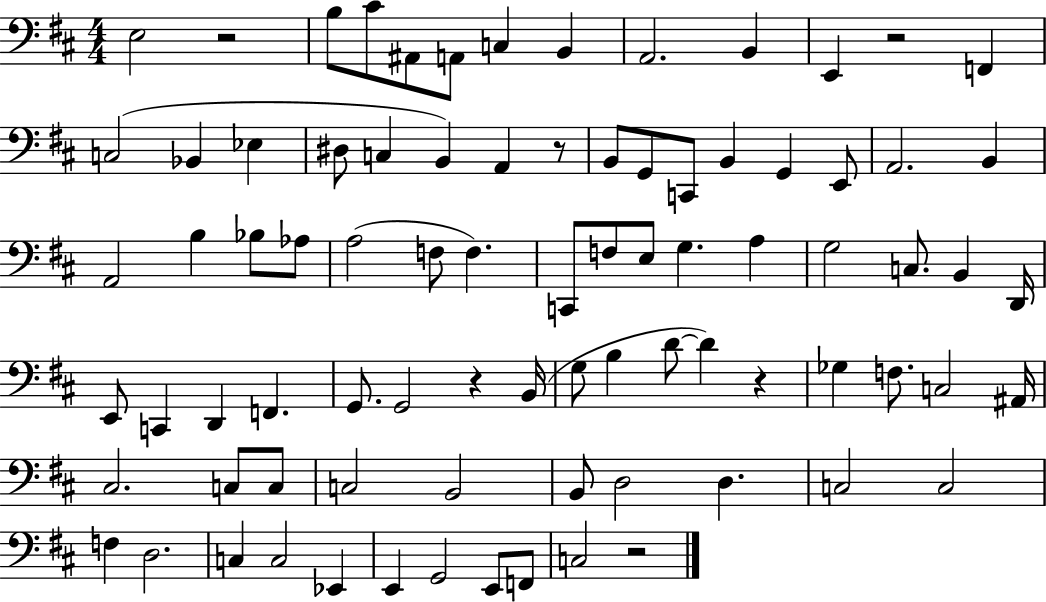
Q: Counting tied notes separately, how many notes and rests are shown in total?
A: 83